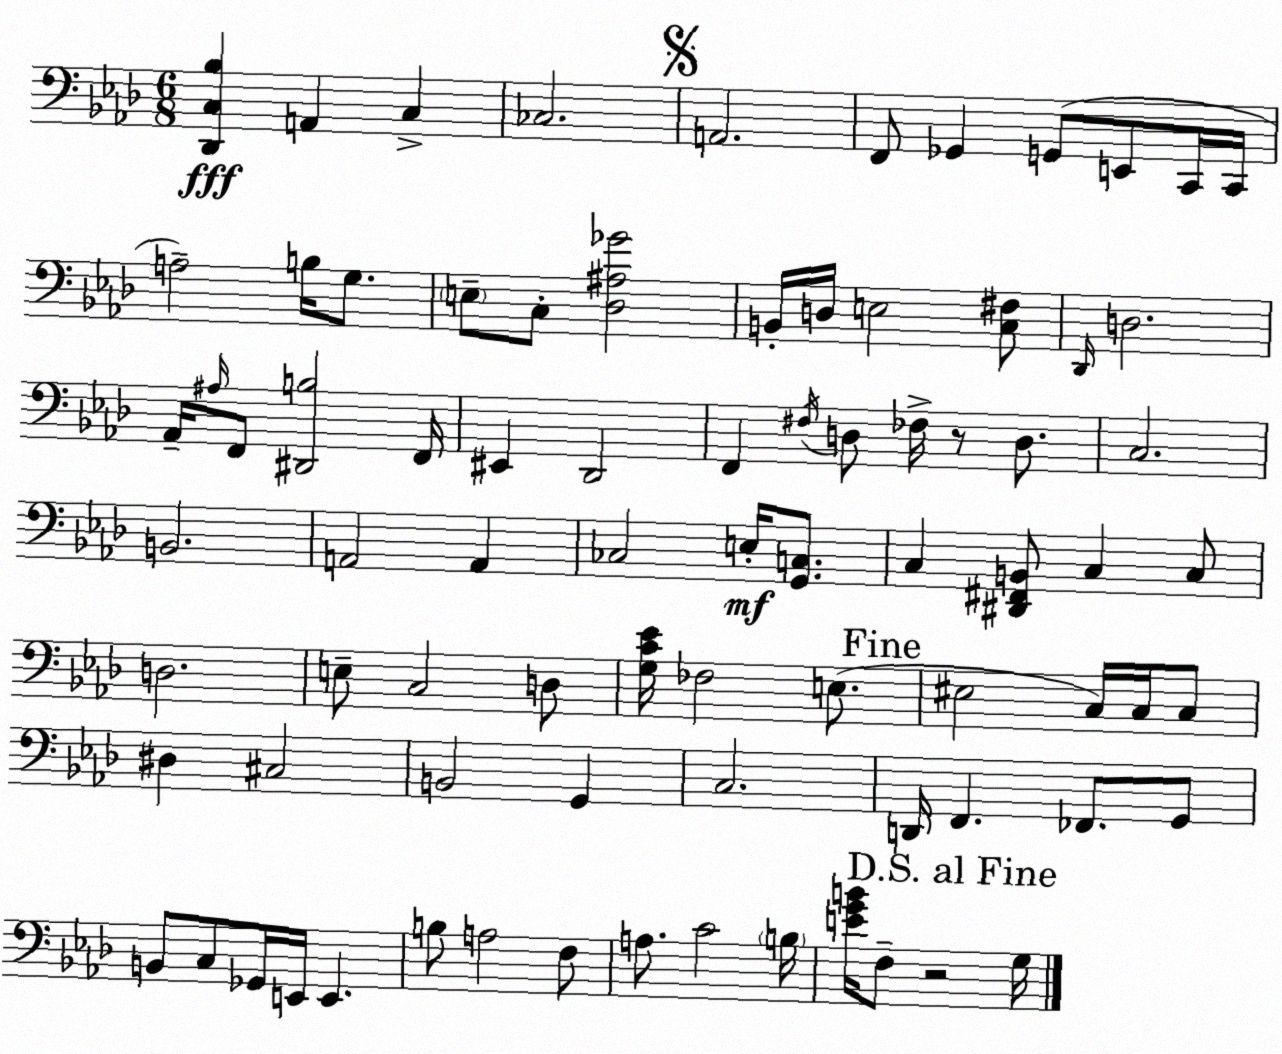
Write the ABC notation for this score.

X:1
T:
M:6/8
L:1/8
K:Ab clef=bass
!fff![D,,C,B,]2 =A,,2 !accent!C,2 | _C,6 !segno!| =A,,6 | F,, _G,,2 (=G,, =E,, C,,/2 C,,/2 |
!tenuto!=A,4) =B,/2 G,3/2 | !tenuto!=E, .C, [D,^A,_G]4 | .=B,,/2 =D,/2 =E,4 [C,^F,] | {D,,/2} =D,6 |
!tenuto!A,,/2 {^A,/2} F,, [^D,,=B,]4 F,,/2 | ^E,,2 D,,4 | F,,2 {/^F,/2} =D, !accent!_F,/2 z =D,3/2 | C,6 |
=B,,6 | =A,,4 =A,,2 | _C,4 !mf!.=E,/2 [G,,=C,]3/2 | C,2 [^D,,^F,,=B,,] C,2 C, |
=D,6 | !tenuto!=E, C,4 =D, | [G,CE]/2 _F,4 (=E,3/2 "^Fine"| ^E,4 C,/2) C,/2 C, |
^D,2 ^C,4 | =B,,4 G,,2 | C,6 | =D,,/2 F,,3 _F,,3/2 G,, |
=B,, C, _G,,/2 =E,,/2 =E,,3 | =B, =A,4 F, | =A,3/2 C4 =B,/2 | [=EG=B]/2 !tenuto!F, z4 G,/2 "^D.S. al Fine"|]